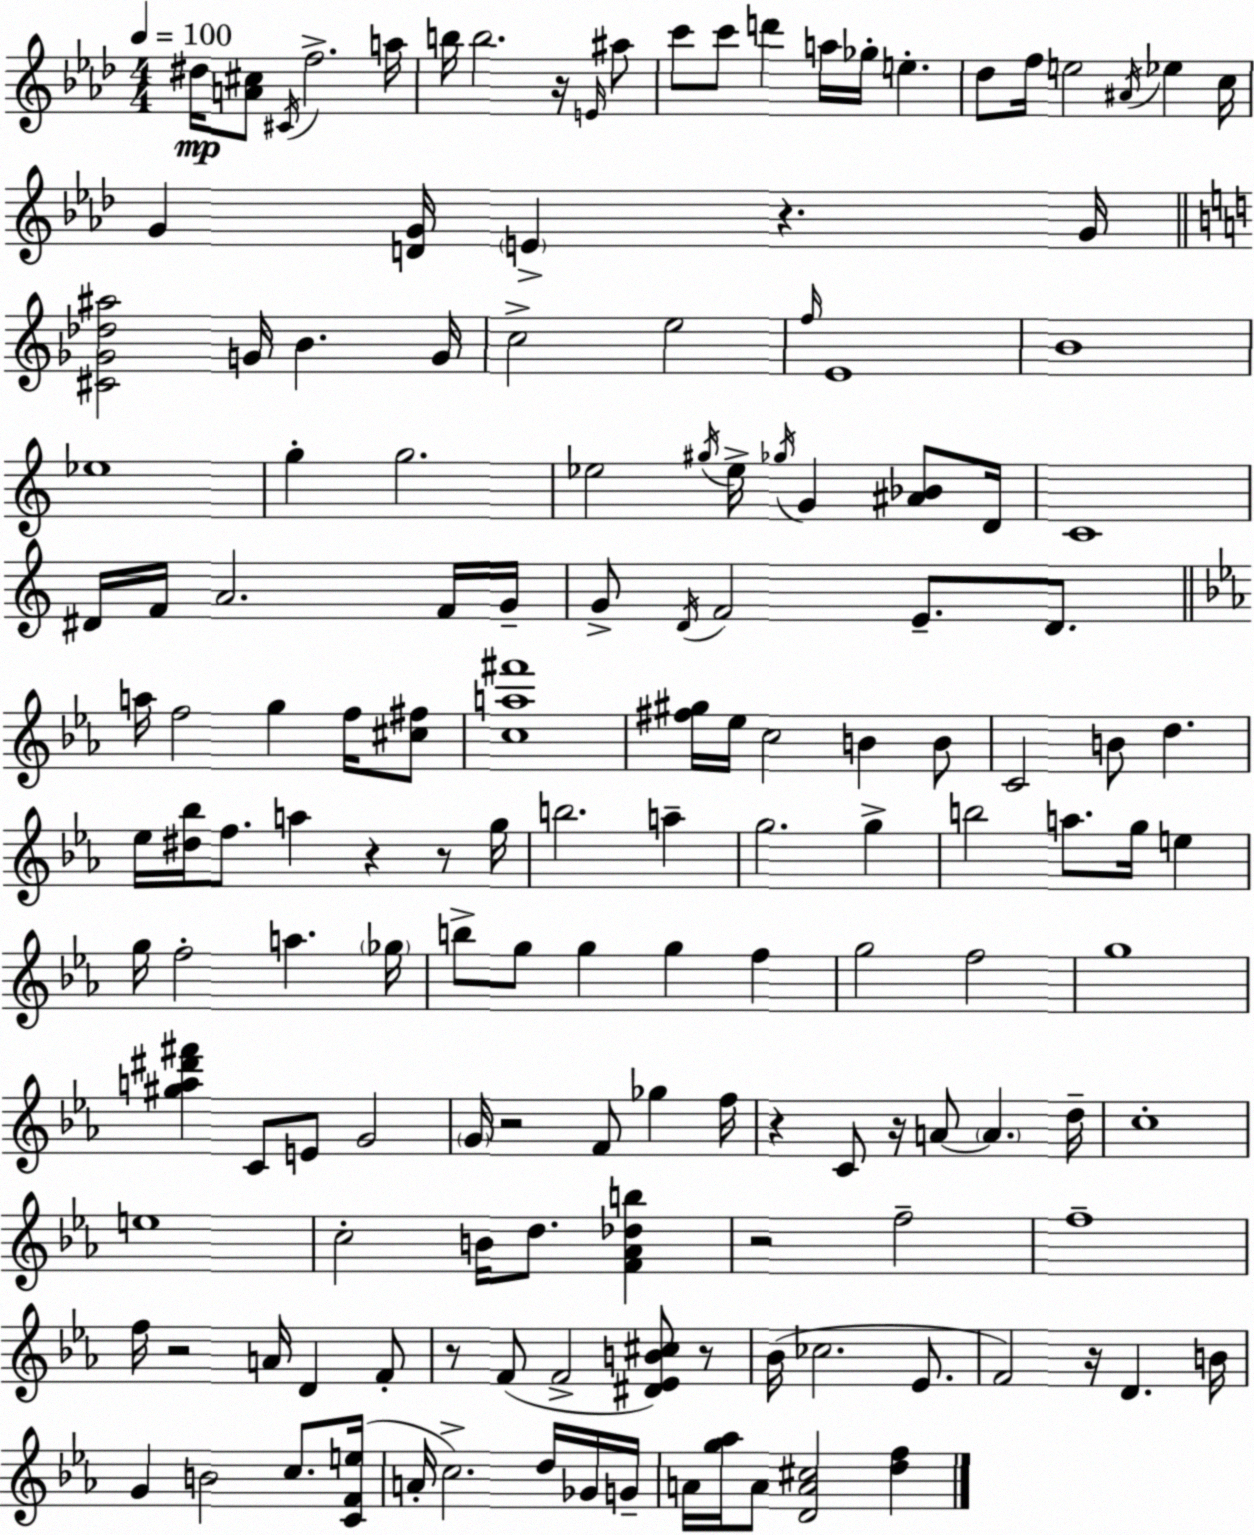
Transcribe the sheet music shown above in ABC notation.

X:1
T:
M:4/4
L:1/8
Q:1/4=100
K:Fm
!mp!^d/2 [=A^c] {/^C/2} !accent!f6 =a/2 | =b/2 =b6 z/2 {=E/2} ^a | c' c' =d'2 =a/2 ._g/2 .=e3 | d f/2 =e4 {/^A/2} _e2 c/2 |
G2 [=DG]/2 !accent!=E2 z3 G/2 ||
K:C
[^C_G_d^a]4 =G/2 B3 =G/2 | !accent!c4 e4 | {f/2} E8 | B8 |
_e8 | .g2 g6 | _e4 {/^g/2} !accent!_e/2 {/_g/2} =G2 [^A_B] D/2 | C8 |
^D/2 F/2 A6 F/2 !tenuto!G/2 | !accent!G {/D/2} F4 !tenuto!E3/2 D3/2 ||
K:Cm
=a/2 f4 g2 f/2 [^c^f] | [c=a^f']8 | [^f^g]/2 e/2 c4 =B2 =B | C4 =B d3 |
e/2 [^db]/2 f3/2 =a2 z2 z g/2 | =b6 !tenuto!=a2 | g6 !accent!g2 | =b4 =a3/2 g/2 =e2 |
g/2 .f4 =a3 _g/2 | !accent!=b g g2 g2 f2 | g4 f4 | g8 |
[^g=a^d'^f']2 C =E =G4 | G/2 z4 F _g2 f/2 | z2 C z/2 =A- =A3 !tenuto!d/2 | .c8 |
=e8 | .c4 =B/2 d3/2 [FA_d=b]2 | z4 !tenuto!f4 | !tenuto!f8 |
f/2 z4 =A/2 D2 .F | z (F !accent!F4 [^DE=B^c]) z | (B/2 _c6 E3/2 | F4) z/2 D3 =B/2 |
G2 =B4 c3/2 ([CF=e]/2 | .=A/2 !accent!c6) d/2 _G/2 !tenuto!=G/2 | =A/2 [g_a]/2 =A [D=A^c]4 [df]2 |]